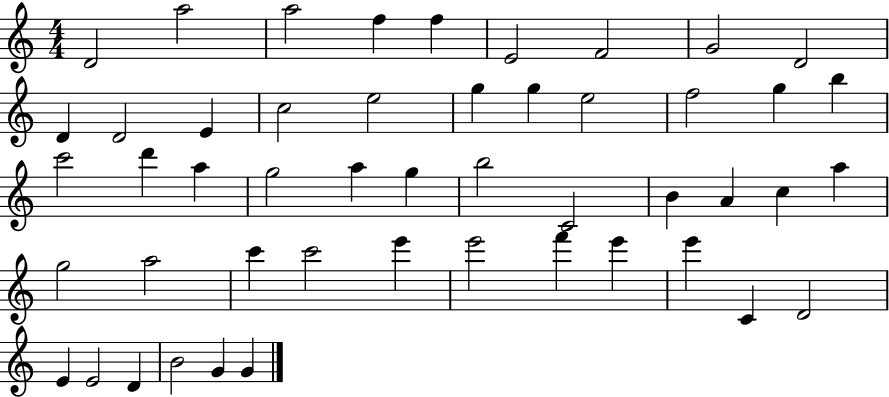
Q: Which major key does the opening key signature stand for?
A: C major